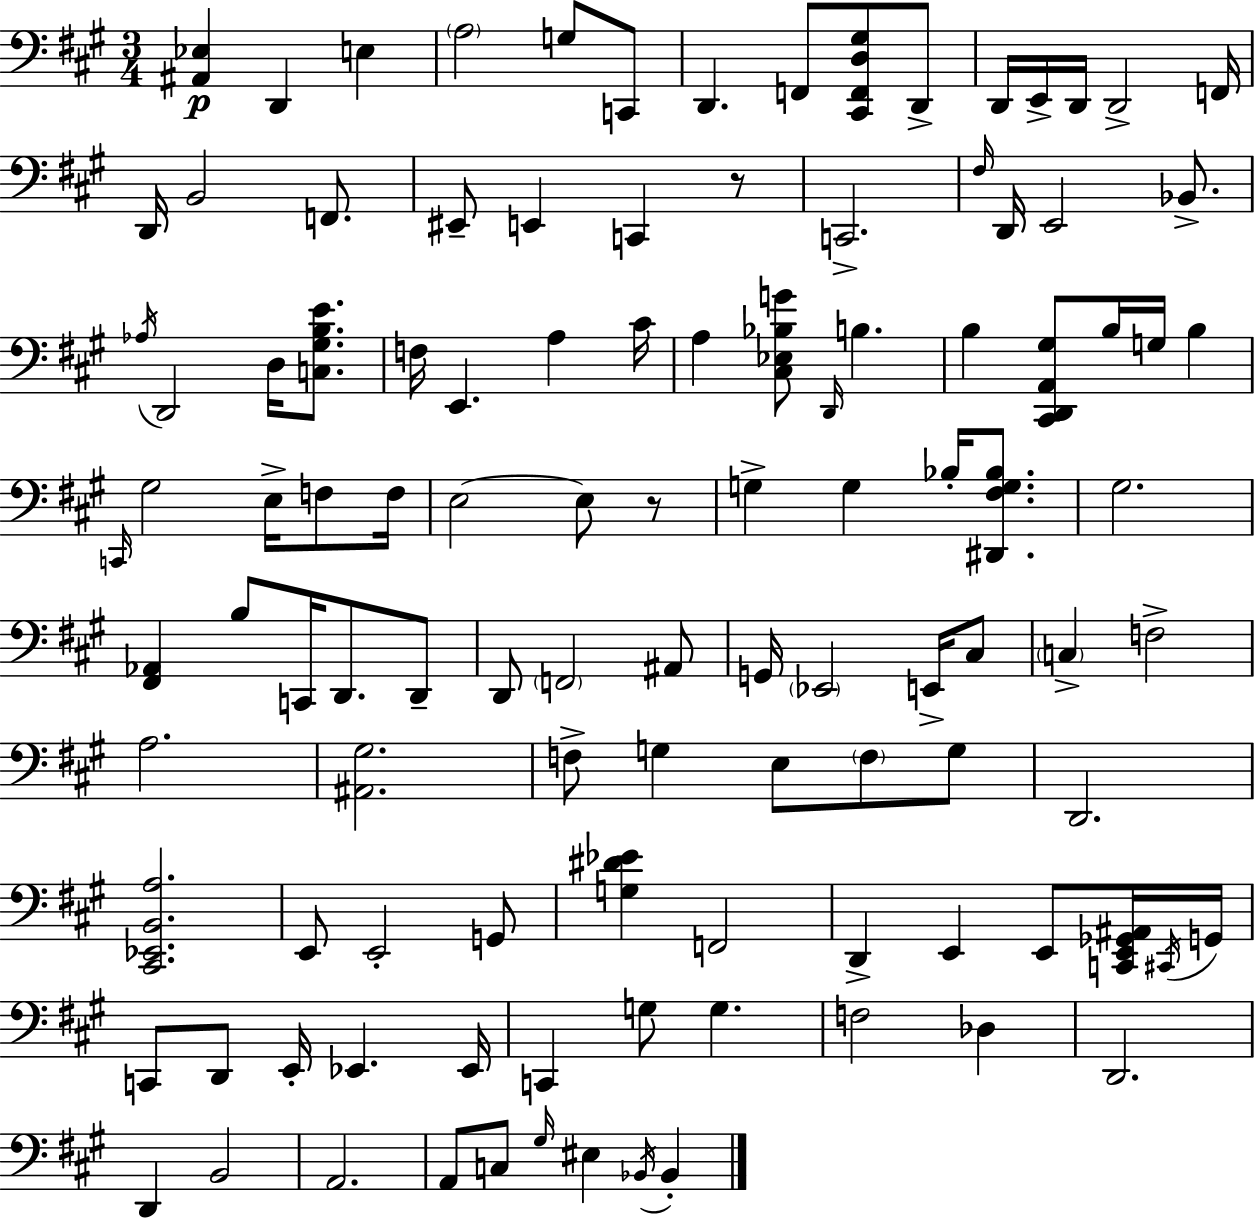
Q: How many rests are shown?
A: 2